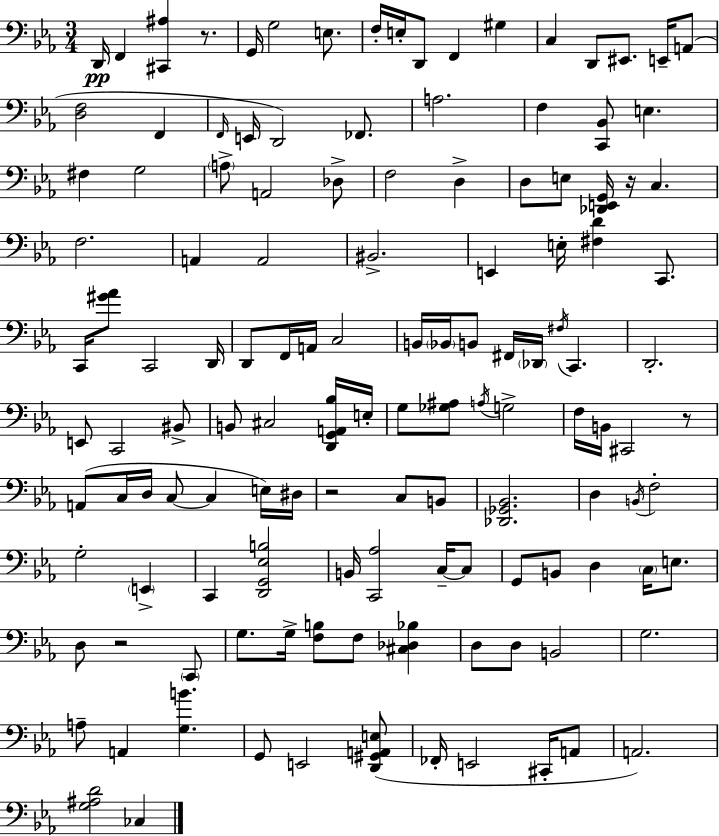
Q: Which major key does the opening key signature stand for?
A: Eb major